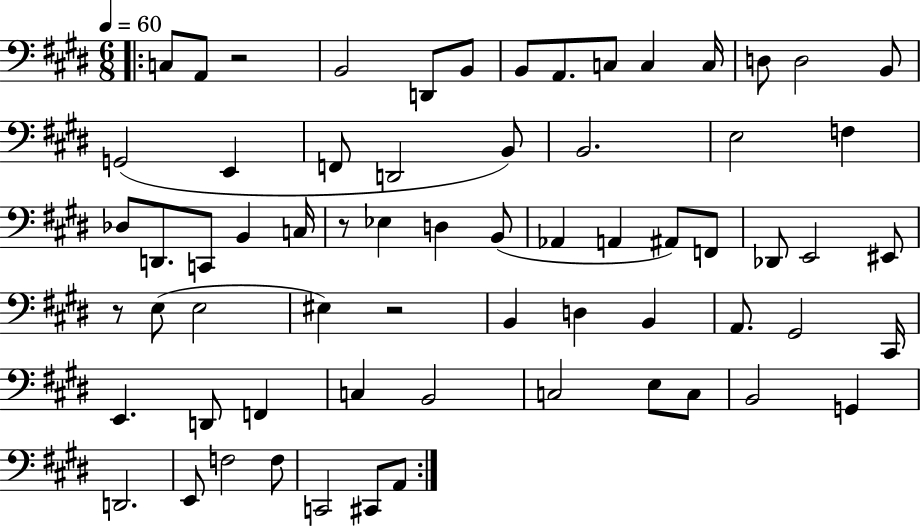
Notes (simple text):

C3/e A2/e R/h B2/h D2/e B2/e B2/e A2/e. C3/e C3/q C3/s D3/e D3/h B2/e G2/h E2/q F2/e D2/h B2/e B2/h. E3/h F3/q Db3/e D2/e. C2/e B2/q C3/s R/e Eb3/q D3/q B2/e Ab2/q A2/q A#2/e F2/e Db2/e E2/h E#2/e R/e E3/e E3/h E#3/q R/h B2/q D3/q B2/q A2/e. G#2/h C#2/s E2/q. D2/e F2/q C3/q B2/h C3/h E3/e C3/e B2/h G2/q D2/h. E2/e F3/h F3/e C2/h C#2/e A2/e